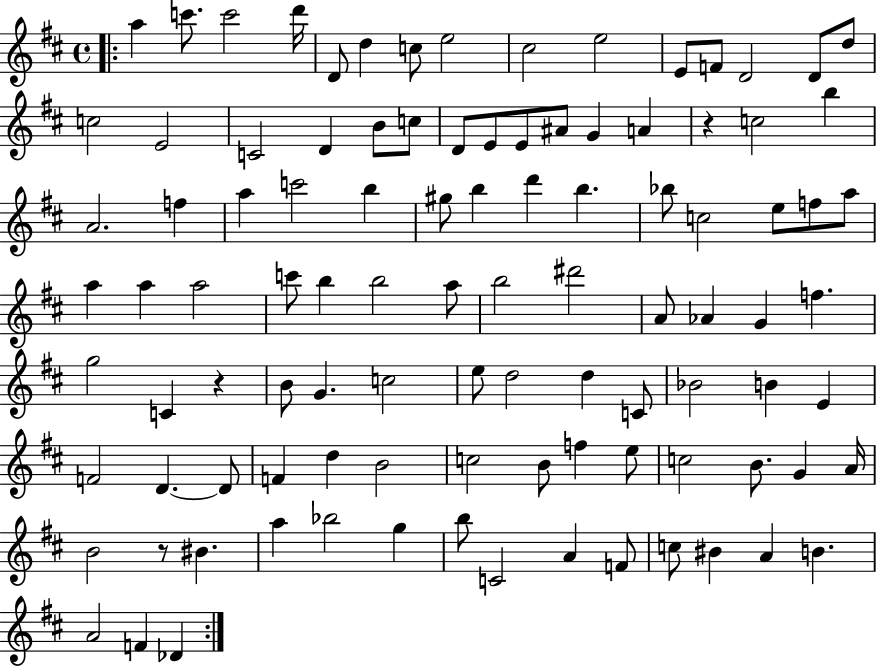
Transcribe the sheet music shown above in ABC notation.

X:1
T:
M:C
L:1/8
K:D
|: a2 =c'3/2 =c'4 d'/2 | D d2 =c e4 | c4 e4 | E =F D4 D d |
=c4 E4 | =C4 D2 B =c | D E E ^A G2 =A2 | z2 =c4 b2 |
A6 =f2 | a2 =c'4 b2 | ^g b2 d'2 b3 | _b =c4 e =f a |
a2 a2 a4 | =c' b2 b4 a | b4 ^d'4 | A _A2 G2 =f3 |
g4 =C2 z2 | B G3 =c4 | e d4 d2 =C | _B4 =B2 E2 |
=F4 D3- D | =F2 d2 B4 | =c4 B =f2 e | =c4 B3/2 G2 A/2 |
B4 z ^B3 | a2 _b4 g2 | b =C4 A2 =F | =c ^B2 A2 =B3 |
A4 =F2 _D2 :|